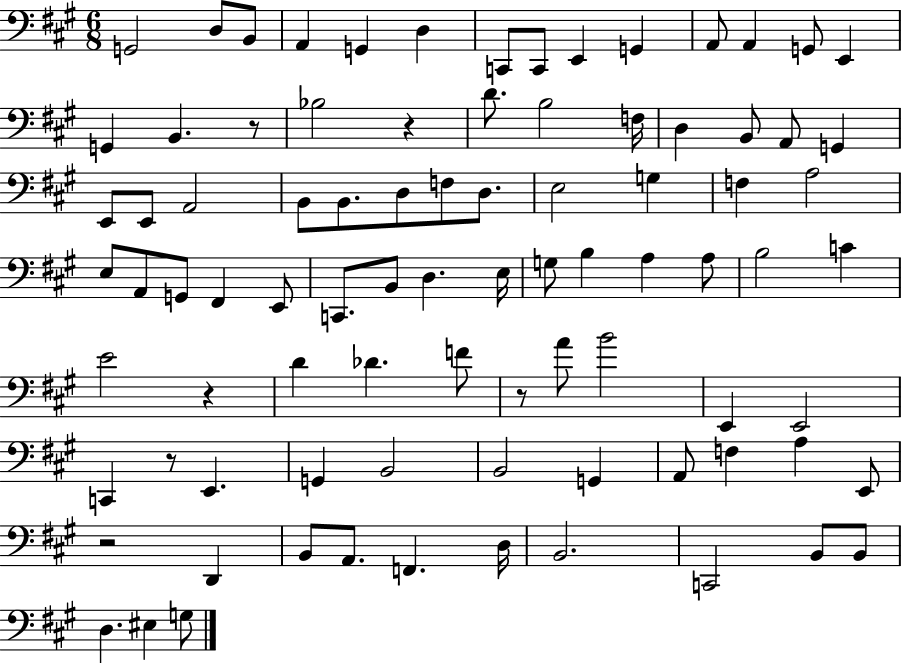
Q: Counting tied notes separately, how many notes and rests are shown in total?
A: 87